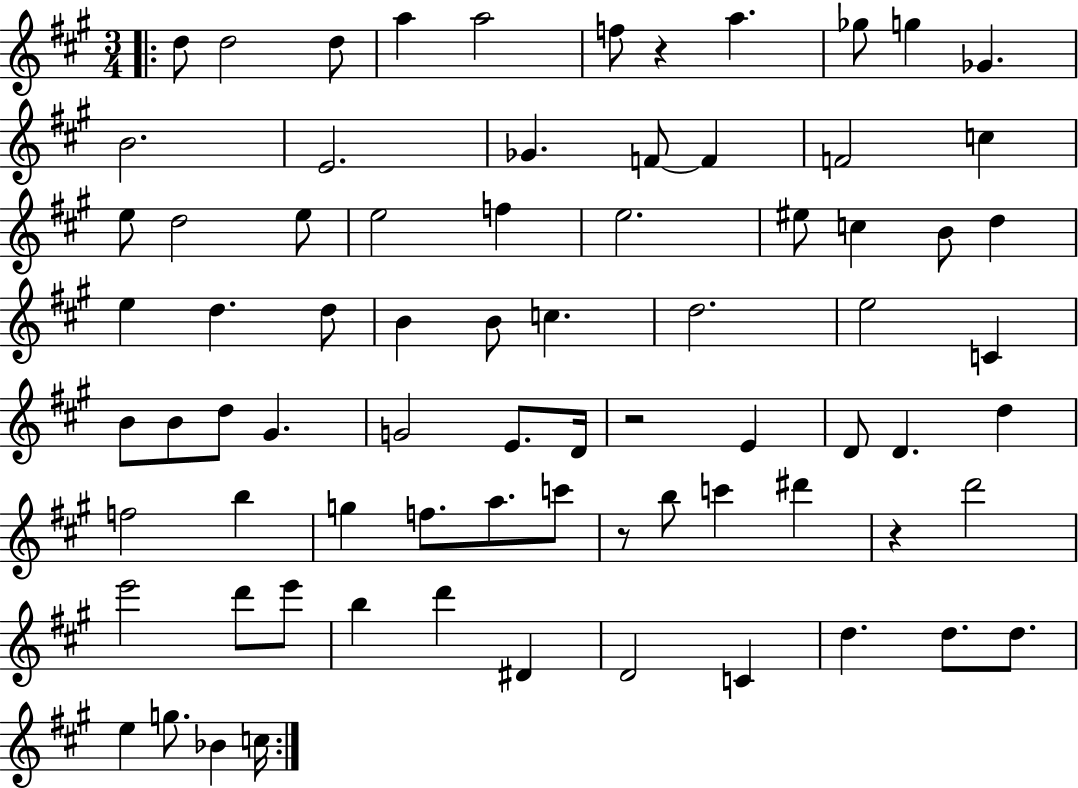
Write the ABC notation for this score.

X:1
T:
M:3/4
L:1/8
K:A
|: d d4 d | a2 a4 | =f z2 a3 | _g =g2 _G3 |
B6 | E6 | _G3 =F- =F2 | =F4 =c2 |
e d4 e | e4 =f2 | e6 | ^e =c2 B d2 |
e2 d3 d | B2 B =c3 | d6 | e4 =C2 |
B B d G3 | =G4 E3/2 D/2 | z4 E2 | D D3 d2 |
=f4 b2 | =g2 =f3/2 a3/2 =c' | z b =c'2 ^d'2 | z2 d'4 |
e'4 d' e' | b2 d'2 ^D2 | D4 =C2 | d3 d3/2 d3/2 |
e2 =g3/2 _B2 =c/2 :|